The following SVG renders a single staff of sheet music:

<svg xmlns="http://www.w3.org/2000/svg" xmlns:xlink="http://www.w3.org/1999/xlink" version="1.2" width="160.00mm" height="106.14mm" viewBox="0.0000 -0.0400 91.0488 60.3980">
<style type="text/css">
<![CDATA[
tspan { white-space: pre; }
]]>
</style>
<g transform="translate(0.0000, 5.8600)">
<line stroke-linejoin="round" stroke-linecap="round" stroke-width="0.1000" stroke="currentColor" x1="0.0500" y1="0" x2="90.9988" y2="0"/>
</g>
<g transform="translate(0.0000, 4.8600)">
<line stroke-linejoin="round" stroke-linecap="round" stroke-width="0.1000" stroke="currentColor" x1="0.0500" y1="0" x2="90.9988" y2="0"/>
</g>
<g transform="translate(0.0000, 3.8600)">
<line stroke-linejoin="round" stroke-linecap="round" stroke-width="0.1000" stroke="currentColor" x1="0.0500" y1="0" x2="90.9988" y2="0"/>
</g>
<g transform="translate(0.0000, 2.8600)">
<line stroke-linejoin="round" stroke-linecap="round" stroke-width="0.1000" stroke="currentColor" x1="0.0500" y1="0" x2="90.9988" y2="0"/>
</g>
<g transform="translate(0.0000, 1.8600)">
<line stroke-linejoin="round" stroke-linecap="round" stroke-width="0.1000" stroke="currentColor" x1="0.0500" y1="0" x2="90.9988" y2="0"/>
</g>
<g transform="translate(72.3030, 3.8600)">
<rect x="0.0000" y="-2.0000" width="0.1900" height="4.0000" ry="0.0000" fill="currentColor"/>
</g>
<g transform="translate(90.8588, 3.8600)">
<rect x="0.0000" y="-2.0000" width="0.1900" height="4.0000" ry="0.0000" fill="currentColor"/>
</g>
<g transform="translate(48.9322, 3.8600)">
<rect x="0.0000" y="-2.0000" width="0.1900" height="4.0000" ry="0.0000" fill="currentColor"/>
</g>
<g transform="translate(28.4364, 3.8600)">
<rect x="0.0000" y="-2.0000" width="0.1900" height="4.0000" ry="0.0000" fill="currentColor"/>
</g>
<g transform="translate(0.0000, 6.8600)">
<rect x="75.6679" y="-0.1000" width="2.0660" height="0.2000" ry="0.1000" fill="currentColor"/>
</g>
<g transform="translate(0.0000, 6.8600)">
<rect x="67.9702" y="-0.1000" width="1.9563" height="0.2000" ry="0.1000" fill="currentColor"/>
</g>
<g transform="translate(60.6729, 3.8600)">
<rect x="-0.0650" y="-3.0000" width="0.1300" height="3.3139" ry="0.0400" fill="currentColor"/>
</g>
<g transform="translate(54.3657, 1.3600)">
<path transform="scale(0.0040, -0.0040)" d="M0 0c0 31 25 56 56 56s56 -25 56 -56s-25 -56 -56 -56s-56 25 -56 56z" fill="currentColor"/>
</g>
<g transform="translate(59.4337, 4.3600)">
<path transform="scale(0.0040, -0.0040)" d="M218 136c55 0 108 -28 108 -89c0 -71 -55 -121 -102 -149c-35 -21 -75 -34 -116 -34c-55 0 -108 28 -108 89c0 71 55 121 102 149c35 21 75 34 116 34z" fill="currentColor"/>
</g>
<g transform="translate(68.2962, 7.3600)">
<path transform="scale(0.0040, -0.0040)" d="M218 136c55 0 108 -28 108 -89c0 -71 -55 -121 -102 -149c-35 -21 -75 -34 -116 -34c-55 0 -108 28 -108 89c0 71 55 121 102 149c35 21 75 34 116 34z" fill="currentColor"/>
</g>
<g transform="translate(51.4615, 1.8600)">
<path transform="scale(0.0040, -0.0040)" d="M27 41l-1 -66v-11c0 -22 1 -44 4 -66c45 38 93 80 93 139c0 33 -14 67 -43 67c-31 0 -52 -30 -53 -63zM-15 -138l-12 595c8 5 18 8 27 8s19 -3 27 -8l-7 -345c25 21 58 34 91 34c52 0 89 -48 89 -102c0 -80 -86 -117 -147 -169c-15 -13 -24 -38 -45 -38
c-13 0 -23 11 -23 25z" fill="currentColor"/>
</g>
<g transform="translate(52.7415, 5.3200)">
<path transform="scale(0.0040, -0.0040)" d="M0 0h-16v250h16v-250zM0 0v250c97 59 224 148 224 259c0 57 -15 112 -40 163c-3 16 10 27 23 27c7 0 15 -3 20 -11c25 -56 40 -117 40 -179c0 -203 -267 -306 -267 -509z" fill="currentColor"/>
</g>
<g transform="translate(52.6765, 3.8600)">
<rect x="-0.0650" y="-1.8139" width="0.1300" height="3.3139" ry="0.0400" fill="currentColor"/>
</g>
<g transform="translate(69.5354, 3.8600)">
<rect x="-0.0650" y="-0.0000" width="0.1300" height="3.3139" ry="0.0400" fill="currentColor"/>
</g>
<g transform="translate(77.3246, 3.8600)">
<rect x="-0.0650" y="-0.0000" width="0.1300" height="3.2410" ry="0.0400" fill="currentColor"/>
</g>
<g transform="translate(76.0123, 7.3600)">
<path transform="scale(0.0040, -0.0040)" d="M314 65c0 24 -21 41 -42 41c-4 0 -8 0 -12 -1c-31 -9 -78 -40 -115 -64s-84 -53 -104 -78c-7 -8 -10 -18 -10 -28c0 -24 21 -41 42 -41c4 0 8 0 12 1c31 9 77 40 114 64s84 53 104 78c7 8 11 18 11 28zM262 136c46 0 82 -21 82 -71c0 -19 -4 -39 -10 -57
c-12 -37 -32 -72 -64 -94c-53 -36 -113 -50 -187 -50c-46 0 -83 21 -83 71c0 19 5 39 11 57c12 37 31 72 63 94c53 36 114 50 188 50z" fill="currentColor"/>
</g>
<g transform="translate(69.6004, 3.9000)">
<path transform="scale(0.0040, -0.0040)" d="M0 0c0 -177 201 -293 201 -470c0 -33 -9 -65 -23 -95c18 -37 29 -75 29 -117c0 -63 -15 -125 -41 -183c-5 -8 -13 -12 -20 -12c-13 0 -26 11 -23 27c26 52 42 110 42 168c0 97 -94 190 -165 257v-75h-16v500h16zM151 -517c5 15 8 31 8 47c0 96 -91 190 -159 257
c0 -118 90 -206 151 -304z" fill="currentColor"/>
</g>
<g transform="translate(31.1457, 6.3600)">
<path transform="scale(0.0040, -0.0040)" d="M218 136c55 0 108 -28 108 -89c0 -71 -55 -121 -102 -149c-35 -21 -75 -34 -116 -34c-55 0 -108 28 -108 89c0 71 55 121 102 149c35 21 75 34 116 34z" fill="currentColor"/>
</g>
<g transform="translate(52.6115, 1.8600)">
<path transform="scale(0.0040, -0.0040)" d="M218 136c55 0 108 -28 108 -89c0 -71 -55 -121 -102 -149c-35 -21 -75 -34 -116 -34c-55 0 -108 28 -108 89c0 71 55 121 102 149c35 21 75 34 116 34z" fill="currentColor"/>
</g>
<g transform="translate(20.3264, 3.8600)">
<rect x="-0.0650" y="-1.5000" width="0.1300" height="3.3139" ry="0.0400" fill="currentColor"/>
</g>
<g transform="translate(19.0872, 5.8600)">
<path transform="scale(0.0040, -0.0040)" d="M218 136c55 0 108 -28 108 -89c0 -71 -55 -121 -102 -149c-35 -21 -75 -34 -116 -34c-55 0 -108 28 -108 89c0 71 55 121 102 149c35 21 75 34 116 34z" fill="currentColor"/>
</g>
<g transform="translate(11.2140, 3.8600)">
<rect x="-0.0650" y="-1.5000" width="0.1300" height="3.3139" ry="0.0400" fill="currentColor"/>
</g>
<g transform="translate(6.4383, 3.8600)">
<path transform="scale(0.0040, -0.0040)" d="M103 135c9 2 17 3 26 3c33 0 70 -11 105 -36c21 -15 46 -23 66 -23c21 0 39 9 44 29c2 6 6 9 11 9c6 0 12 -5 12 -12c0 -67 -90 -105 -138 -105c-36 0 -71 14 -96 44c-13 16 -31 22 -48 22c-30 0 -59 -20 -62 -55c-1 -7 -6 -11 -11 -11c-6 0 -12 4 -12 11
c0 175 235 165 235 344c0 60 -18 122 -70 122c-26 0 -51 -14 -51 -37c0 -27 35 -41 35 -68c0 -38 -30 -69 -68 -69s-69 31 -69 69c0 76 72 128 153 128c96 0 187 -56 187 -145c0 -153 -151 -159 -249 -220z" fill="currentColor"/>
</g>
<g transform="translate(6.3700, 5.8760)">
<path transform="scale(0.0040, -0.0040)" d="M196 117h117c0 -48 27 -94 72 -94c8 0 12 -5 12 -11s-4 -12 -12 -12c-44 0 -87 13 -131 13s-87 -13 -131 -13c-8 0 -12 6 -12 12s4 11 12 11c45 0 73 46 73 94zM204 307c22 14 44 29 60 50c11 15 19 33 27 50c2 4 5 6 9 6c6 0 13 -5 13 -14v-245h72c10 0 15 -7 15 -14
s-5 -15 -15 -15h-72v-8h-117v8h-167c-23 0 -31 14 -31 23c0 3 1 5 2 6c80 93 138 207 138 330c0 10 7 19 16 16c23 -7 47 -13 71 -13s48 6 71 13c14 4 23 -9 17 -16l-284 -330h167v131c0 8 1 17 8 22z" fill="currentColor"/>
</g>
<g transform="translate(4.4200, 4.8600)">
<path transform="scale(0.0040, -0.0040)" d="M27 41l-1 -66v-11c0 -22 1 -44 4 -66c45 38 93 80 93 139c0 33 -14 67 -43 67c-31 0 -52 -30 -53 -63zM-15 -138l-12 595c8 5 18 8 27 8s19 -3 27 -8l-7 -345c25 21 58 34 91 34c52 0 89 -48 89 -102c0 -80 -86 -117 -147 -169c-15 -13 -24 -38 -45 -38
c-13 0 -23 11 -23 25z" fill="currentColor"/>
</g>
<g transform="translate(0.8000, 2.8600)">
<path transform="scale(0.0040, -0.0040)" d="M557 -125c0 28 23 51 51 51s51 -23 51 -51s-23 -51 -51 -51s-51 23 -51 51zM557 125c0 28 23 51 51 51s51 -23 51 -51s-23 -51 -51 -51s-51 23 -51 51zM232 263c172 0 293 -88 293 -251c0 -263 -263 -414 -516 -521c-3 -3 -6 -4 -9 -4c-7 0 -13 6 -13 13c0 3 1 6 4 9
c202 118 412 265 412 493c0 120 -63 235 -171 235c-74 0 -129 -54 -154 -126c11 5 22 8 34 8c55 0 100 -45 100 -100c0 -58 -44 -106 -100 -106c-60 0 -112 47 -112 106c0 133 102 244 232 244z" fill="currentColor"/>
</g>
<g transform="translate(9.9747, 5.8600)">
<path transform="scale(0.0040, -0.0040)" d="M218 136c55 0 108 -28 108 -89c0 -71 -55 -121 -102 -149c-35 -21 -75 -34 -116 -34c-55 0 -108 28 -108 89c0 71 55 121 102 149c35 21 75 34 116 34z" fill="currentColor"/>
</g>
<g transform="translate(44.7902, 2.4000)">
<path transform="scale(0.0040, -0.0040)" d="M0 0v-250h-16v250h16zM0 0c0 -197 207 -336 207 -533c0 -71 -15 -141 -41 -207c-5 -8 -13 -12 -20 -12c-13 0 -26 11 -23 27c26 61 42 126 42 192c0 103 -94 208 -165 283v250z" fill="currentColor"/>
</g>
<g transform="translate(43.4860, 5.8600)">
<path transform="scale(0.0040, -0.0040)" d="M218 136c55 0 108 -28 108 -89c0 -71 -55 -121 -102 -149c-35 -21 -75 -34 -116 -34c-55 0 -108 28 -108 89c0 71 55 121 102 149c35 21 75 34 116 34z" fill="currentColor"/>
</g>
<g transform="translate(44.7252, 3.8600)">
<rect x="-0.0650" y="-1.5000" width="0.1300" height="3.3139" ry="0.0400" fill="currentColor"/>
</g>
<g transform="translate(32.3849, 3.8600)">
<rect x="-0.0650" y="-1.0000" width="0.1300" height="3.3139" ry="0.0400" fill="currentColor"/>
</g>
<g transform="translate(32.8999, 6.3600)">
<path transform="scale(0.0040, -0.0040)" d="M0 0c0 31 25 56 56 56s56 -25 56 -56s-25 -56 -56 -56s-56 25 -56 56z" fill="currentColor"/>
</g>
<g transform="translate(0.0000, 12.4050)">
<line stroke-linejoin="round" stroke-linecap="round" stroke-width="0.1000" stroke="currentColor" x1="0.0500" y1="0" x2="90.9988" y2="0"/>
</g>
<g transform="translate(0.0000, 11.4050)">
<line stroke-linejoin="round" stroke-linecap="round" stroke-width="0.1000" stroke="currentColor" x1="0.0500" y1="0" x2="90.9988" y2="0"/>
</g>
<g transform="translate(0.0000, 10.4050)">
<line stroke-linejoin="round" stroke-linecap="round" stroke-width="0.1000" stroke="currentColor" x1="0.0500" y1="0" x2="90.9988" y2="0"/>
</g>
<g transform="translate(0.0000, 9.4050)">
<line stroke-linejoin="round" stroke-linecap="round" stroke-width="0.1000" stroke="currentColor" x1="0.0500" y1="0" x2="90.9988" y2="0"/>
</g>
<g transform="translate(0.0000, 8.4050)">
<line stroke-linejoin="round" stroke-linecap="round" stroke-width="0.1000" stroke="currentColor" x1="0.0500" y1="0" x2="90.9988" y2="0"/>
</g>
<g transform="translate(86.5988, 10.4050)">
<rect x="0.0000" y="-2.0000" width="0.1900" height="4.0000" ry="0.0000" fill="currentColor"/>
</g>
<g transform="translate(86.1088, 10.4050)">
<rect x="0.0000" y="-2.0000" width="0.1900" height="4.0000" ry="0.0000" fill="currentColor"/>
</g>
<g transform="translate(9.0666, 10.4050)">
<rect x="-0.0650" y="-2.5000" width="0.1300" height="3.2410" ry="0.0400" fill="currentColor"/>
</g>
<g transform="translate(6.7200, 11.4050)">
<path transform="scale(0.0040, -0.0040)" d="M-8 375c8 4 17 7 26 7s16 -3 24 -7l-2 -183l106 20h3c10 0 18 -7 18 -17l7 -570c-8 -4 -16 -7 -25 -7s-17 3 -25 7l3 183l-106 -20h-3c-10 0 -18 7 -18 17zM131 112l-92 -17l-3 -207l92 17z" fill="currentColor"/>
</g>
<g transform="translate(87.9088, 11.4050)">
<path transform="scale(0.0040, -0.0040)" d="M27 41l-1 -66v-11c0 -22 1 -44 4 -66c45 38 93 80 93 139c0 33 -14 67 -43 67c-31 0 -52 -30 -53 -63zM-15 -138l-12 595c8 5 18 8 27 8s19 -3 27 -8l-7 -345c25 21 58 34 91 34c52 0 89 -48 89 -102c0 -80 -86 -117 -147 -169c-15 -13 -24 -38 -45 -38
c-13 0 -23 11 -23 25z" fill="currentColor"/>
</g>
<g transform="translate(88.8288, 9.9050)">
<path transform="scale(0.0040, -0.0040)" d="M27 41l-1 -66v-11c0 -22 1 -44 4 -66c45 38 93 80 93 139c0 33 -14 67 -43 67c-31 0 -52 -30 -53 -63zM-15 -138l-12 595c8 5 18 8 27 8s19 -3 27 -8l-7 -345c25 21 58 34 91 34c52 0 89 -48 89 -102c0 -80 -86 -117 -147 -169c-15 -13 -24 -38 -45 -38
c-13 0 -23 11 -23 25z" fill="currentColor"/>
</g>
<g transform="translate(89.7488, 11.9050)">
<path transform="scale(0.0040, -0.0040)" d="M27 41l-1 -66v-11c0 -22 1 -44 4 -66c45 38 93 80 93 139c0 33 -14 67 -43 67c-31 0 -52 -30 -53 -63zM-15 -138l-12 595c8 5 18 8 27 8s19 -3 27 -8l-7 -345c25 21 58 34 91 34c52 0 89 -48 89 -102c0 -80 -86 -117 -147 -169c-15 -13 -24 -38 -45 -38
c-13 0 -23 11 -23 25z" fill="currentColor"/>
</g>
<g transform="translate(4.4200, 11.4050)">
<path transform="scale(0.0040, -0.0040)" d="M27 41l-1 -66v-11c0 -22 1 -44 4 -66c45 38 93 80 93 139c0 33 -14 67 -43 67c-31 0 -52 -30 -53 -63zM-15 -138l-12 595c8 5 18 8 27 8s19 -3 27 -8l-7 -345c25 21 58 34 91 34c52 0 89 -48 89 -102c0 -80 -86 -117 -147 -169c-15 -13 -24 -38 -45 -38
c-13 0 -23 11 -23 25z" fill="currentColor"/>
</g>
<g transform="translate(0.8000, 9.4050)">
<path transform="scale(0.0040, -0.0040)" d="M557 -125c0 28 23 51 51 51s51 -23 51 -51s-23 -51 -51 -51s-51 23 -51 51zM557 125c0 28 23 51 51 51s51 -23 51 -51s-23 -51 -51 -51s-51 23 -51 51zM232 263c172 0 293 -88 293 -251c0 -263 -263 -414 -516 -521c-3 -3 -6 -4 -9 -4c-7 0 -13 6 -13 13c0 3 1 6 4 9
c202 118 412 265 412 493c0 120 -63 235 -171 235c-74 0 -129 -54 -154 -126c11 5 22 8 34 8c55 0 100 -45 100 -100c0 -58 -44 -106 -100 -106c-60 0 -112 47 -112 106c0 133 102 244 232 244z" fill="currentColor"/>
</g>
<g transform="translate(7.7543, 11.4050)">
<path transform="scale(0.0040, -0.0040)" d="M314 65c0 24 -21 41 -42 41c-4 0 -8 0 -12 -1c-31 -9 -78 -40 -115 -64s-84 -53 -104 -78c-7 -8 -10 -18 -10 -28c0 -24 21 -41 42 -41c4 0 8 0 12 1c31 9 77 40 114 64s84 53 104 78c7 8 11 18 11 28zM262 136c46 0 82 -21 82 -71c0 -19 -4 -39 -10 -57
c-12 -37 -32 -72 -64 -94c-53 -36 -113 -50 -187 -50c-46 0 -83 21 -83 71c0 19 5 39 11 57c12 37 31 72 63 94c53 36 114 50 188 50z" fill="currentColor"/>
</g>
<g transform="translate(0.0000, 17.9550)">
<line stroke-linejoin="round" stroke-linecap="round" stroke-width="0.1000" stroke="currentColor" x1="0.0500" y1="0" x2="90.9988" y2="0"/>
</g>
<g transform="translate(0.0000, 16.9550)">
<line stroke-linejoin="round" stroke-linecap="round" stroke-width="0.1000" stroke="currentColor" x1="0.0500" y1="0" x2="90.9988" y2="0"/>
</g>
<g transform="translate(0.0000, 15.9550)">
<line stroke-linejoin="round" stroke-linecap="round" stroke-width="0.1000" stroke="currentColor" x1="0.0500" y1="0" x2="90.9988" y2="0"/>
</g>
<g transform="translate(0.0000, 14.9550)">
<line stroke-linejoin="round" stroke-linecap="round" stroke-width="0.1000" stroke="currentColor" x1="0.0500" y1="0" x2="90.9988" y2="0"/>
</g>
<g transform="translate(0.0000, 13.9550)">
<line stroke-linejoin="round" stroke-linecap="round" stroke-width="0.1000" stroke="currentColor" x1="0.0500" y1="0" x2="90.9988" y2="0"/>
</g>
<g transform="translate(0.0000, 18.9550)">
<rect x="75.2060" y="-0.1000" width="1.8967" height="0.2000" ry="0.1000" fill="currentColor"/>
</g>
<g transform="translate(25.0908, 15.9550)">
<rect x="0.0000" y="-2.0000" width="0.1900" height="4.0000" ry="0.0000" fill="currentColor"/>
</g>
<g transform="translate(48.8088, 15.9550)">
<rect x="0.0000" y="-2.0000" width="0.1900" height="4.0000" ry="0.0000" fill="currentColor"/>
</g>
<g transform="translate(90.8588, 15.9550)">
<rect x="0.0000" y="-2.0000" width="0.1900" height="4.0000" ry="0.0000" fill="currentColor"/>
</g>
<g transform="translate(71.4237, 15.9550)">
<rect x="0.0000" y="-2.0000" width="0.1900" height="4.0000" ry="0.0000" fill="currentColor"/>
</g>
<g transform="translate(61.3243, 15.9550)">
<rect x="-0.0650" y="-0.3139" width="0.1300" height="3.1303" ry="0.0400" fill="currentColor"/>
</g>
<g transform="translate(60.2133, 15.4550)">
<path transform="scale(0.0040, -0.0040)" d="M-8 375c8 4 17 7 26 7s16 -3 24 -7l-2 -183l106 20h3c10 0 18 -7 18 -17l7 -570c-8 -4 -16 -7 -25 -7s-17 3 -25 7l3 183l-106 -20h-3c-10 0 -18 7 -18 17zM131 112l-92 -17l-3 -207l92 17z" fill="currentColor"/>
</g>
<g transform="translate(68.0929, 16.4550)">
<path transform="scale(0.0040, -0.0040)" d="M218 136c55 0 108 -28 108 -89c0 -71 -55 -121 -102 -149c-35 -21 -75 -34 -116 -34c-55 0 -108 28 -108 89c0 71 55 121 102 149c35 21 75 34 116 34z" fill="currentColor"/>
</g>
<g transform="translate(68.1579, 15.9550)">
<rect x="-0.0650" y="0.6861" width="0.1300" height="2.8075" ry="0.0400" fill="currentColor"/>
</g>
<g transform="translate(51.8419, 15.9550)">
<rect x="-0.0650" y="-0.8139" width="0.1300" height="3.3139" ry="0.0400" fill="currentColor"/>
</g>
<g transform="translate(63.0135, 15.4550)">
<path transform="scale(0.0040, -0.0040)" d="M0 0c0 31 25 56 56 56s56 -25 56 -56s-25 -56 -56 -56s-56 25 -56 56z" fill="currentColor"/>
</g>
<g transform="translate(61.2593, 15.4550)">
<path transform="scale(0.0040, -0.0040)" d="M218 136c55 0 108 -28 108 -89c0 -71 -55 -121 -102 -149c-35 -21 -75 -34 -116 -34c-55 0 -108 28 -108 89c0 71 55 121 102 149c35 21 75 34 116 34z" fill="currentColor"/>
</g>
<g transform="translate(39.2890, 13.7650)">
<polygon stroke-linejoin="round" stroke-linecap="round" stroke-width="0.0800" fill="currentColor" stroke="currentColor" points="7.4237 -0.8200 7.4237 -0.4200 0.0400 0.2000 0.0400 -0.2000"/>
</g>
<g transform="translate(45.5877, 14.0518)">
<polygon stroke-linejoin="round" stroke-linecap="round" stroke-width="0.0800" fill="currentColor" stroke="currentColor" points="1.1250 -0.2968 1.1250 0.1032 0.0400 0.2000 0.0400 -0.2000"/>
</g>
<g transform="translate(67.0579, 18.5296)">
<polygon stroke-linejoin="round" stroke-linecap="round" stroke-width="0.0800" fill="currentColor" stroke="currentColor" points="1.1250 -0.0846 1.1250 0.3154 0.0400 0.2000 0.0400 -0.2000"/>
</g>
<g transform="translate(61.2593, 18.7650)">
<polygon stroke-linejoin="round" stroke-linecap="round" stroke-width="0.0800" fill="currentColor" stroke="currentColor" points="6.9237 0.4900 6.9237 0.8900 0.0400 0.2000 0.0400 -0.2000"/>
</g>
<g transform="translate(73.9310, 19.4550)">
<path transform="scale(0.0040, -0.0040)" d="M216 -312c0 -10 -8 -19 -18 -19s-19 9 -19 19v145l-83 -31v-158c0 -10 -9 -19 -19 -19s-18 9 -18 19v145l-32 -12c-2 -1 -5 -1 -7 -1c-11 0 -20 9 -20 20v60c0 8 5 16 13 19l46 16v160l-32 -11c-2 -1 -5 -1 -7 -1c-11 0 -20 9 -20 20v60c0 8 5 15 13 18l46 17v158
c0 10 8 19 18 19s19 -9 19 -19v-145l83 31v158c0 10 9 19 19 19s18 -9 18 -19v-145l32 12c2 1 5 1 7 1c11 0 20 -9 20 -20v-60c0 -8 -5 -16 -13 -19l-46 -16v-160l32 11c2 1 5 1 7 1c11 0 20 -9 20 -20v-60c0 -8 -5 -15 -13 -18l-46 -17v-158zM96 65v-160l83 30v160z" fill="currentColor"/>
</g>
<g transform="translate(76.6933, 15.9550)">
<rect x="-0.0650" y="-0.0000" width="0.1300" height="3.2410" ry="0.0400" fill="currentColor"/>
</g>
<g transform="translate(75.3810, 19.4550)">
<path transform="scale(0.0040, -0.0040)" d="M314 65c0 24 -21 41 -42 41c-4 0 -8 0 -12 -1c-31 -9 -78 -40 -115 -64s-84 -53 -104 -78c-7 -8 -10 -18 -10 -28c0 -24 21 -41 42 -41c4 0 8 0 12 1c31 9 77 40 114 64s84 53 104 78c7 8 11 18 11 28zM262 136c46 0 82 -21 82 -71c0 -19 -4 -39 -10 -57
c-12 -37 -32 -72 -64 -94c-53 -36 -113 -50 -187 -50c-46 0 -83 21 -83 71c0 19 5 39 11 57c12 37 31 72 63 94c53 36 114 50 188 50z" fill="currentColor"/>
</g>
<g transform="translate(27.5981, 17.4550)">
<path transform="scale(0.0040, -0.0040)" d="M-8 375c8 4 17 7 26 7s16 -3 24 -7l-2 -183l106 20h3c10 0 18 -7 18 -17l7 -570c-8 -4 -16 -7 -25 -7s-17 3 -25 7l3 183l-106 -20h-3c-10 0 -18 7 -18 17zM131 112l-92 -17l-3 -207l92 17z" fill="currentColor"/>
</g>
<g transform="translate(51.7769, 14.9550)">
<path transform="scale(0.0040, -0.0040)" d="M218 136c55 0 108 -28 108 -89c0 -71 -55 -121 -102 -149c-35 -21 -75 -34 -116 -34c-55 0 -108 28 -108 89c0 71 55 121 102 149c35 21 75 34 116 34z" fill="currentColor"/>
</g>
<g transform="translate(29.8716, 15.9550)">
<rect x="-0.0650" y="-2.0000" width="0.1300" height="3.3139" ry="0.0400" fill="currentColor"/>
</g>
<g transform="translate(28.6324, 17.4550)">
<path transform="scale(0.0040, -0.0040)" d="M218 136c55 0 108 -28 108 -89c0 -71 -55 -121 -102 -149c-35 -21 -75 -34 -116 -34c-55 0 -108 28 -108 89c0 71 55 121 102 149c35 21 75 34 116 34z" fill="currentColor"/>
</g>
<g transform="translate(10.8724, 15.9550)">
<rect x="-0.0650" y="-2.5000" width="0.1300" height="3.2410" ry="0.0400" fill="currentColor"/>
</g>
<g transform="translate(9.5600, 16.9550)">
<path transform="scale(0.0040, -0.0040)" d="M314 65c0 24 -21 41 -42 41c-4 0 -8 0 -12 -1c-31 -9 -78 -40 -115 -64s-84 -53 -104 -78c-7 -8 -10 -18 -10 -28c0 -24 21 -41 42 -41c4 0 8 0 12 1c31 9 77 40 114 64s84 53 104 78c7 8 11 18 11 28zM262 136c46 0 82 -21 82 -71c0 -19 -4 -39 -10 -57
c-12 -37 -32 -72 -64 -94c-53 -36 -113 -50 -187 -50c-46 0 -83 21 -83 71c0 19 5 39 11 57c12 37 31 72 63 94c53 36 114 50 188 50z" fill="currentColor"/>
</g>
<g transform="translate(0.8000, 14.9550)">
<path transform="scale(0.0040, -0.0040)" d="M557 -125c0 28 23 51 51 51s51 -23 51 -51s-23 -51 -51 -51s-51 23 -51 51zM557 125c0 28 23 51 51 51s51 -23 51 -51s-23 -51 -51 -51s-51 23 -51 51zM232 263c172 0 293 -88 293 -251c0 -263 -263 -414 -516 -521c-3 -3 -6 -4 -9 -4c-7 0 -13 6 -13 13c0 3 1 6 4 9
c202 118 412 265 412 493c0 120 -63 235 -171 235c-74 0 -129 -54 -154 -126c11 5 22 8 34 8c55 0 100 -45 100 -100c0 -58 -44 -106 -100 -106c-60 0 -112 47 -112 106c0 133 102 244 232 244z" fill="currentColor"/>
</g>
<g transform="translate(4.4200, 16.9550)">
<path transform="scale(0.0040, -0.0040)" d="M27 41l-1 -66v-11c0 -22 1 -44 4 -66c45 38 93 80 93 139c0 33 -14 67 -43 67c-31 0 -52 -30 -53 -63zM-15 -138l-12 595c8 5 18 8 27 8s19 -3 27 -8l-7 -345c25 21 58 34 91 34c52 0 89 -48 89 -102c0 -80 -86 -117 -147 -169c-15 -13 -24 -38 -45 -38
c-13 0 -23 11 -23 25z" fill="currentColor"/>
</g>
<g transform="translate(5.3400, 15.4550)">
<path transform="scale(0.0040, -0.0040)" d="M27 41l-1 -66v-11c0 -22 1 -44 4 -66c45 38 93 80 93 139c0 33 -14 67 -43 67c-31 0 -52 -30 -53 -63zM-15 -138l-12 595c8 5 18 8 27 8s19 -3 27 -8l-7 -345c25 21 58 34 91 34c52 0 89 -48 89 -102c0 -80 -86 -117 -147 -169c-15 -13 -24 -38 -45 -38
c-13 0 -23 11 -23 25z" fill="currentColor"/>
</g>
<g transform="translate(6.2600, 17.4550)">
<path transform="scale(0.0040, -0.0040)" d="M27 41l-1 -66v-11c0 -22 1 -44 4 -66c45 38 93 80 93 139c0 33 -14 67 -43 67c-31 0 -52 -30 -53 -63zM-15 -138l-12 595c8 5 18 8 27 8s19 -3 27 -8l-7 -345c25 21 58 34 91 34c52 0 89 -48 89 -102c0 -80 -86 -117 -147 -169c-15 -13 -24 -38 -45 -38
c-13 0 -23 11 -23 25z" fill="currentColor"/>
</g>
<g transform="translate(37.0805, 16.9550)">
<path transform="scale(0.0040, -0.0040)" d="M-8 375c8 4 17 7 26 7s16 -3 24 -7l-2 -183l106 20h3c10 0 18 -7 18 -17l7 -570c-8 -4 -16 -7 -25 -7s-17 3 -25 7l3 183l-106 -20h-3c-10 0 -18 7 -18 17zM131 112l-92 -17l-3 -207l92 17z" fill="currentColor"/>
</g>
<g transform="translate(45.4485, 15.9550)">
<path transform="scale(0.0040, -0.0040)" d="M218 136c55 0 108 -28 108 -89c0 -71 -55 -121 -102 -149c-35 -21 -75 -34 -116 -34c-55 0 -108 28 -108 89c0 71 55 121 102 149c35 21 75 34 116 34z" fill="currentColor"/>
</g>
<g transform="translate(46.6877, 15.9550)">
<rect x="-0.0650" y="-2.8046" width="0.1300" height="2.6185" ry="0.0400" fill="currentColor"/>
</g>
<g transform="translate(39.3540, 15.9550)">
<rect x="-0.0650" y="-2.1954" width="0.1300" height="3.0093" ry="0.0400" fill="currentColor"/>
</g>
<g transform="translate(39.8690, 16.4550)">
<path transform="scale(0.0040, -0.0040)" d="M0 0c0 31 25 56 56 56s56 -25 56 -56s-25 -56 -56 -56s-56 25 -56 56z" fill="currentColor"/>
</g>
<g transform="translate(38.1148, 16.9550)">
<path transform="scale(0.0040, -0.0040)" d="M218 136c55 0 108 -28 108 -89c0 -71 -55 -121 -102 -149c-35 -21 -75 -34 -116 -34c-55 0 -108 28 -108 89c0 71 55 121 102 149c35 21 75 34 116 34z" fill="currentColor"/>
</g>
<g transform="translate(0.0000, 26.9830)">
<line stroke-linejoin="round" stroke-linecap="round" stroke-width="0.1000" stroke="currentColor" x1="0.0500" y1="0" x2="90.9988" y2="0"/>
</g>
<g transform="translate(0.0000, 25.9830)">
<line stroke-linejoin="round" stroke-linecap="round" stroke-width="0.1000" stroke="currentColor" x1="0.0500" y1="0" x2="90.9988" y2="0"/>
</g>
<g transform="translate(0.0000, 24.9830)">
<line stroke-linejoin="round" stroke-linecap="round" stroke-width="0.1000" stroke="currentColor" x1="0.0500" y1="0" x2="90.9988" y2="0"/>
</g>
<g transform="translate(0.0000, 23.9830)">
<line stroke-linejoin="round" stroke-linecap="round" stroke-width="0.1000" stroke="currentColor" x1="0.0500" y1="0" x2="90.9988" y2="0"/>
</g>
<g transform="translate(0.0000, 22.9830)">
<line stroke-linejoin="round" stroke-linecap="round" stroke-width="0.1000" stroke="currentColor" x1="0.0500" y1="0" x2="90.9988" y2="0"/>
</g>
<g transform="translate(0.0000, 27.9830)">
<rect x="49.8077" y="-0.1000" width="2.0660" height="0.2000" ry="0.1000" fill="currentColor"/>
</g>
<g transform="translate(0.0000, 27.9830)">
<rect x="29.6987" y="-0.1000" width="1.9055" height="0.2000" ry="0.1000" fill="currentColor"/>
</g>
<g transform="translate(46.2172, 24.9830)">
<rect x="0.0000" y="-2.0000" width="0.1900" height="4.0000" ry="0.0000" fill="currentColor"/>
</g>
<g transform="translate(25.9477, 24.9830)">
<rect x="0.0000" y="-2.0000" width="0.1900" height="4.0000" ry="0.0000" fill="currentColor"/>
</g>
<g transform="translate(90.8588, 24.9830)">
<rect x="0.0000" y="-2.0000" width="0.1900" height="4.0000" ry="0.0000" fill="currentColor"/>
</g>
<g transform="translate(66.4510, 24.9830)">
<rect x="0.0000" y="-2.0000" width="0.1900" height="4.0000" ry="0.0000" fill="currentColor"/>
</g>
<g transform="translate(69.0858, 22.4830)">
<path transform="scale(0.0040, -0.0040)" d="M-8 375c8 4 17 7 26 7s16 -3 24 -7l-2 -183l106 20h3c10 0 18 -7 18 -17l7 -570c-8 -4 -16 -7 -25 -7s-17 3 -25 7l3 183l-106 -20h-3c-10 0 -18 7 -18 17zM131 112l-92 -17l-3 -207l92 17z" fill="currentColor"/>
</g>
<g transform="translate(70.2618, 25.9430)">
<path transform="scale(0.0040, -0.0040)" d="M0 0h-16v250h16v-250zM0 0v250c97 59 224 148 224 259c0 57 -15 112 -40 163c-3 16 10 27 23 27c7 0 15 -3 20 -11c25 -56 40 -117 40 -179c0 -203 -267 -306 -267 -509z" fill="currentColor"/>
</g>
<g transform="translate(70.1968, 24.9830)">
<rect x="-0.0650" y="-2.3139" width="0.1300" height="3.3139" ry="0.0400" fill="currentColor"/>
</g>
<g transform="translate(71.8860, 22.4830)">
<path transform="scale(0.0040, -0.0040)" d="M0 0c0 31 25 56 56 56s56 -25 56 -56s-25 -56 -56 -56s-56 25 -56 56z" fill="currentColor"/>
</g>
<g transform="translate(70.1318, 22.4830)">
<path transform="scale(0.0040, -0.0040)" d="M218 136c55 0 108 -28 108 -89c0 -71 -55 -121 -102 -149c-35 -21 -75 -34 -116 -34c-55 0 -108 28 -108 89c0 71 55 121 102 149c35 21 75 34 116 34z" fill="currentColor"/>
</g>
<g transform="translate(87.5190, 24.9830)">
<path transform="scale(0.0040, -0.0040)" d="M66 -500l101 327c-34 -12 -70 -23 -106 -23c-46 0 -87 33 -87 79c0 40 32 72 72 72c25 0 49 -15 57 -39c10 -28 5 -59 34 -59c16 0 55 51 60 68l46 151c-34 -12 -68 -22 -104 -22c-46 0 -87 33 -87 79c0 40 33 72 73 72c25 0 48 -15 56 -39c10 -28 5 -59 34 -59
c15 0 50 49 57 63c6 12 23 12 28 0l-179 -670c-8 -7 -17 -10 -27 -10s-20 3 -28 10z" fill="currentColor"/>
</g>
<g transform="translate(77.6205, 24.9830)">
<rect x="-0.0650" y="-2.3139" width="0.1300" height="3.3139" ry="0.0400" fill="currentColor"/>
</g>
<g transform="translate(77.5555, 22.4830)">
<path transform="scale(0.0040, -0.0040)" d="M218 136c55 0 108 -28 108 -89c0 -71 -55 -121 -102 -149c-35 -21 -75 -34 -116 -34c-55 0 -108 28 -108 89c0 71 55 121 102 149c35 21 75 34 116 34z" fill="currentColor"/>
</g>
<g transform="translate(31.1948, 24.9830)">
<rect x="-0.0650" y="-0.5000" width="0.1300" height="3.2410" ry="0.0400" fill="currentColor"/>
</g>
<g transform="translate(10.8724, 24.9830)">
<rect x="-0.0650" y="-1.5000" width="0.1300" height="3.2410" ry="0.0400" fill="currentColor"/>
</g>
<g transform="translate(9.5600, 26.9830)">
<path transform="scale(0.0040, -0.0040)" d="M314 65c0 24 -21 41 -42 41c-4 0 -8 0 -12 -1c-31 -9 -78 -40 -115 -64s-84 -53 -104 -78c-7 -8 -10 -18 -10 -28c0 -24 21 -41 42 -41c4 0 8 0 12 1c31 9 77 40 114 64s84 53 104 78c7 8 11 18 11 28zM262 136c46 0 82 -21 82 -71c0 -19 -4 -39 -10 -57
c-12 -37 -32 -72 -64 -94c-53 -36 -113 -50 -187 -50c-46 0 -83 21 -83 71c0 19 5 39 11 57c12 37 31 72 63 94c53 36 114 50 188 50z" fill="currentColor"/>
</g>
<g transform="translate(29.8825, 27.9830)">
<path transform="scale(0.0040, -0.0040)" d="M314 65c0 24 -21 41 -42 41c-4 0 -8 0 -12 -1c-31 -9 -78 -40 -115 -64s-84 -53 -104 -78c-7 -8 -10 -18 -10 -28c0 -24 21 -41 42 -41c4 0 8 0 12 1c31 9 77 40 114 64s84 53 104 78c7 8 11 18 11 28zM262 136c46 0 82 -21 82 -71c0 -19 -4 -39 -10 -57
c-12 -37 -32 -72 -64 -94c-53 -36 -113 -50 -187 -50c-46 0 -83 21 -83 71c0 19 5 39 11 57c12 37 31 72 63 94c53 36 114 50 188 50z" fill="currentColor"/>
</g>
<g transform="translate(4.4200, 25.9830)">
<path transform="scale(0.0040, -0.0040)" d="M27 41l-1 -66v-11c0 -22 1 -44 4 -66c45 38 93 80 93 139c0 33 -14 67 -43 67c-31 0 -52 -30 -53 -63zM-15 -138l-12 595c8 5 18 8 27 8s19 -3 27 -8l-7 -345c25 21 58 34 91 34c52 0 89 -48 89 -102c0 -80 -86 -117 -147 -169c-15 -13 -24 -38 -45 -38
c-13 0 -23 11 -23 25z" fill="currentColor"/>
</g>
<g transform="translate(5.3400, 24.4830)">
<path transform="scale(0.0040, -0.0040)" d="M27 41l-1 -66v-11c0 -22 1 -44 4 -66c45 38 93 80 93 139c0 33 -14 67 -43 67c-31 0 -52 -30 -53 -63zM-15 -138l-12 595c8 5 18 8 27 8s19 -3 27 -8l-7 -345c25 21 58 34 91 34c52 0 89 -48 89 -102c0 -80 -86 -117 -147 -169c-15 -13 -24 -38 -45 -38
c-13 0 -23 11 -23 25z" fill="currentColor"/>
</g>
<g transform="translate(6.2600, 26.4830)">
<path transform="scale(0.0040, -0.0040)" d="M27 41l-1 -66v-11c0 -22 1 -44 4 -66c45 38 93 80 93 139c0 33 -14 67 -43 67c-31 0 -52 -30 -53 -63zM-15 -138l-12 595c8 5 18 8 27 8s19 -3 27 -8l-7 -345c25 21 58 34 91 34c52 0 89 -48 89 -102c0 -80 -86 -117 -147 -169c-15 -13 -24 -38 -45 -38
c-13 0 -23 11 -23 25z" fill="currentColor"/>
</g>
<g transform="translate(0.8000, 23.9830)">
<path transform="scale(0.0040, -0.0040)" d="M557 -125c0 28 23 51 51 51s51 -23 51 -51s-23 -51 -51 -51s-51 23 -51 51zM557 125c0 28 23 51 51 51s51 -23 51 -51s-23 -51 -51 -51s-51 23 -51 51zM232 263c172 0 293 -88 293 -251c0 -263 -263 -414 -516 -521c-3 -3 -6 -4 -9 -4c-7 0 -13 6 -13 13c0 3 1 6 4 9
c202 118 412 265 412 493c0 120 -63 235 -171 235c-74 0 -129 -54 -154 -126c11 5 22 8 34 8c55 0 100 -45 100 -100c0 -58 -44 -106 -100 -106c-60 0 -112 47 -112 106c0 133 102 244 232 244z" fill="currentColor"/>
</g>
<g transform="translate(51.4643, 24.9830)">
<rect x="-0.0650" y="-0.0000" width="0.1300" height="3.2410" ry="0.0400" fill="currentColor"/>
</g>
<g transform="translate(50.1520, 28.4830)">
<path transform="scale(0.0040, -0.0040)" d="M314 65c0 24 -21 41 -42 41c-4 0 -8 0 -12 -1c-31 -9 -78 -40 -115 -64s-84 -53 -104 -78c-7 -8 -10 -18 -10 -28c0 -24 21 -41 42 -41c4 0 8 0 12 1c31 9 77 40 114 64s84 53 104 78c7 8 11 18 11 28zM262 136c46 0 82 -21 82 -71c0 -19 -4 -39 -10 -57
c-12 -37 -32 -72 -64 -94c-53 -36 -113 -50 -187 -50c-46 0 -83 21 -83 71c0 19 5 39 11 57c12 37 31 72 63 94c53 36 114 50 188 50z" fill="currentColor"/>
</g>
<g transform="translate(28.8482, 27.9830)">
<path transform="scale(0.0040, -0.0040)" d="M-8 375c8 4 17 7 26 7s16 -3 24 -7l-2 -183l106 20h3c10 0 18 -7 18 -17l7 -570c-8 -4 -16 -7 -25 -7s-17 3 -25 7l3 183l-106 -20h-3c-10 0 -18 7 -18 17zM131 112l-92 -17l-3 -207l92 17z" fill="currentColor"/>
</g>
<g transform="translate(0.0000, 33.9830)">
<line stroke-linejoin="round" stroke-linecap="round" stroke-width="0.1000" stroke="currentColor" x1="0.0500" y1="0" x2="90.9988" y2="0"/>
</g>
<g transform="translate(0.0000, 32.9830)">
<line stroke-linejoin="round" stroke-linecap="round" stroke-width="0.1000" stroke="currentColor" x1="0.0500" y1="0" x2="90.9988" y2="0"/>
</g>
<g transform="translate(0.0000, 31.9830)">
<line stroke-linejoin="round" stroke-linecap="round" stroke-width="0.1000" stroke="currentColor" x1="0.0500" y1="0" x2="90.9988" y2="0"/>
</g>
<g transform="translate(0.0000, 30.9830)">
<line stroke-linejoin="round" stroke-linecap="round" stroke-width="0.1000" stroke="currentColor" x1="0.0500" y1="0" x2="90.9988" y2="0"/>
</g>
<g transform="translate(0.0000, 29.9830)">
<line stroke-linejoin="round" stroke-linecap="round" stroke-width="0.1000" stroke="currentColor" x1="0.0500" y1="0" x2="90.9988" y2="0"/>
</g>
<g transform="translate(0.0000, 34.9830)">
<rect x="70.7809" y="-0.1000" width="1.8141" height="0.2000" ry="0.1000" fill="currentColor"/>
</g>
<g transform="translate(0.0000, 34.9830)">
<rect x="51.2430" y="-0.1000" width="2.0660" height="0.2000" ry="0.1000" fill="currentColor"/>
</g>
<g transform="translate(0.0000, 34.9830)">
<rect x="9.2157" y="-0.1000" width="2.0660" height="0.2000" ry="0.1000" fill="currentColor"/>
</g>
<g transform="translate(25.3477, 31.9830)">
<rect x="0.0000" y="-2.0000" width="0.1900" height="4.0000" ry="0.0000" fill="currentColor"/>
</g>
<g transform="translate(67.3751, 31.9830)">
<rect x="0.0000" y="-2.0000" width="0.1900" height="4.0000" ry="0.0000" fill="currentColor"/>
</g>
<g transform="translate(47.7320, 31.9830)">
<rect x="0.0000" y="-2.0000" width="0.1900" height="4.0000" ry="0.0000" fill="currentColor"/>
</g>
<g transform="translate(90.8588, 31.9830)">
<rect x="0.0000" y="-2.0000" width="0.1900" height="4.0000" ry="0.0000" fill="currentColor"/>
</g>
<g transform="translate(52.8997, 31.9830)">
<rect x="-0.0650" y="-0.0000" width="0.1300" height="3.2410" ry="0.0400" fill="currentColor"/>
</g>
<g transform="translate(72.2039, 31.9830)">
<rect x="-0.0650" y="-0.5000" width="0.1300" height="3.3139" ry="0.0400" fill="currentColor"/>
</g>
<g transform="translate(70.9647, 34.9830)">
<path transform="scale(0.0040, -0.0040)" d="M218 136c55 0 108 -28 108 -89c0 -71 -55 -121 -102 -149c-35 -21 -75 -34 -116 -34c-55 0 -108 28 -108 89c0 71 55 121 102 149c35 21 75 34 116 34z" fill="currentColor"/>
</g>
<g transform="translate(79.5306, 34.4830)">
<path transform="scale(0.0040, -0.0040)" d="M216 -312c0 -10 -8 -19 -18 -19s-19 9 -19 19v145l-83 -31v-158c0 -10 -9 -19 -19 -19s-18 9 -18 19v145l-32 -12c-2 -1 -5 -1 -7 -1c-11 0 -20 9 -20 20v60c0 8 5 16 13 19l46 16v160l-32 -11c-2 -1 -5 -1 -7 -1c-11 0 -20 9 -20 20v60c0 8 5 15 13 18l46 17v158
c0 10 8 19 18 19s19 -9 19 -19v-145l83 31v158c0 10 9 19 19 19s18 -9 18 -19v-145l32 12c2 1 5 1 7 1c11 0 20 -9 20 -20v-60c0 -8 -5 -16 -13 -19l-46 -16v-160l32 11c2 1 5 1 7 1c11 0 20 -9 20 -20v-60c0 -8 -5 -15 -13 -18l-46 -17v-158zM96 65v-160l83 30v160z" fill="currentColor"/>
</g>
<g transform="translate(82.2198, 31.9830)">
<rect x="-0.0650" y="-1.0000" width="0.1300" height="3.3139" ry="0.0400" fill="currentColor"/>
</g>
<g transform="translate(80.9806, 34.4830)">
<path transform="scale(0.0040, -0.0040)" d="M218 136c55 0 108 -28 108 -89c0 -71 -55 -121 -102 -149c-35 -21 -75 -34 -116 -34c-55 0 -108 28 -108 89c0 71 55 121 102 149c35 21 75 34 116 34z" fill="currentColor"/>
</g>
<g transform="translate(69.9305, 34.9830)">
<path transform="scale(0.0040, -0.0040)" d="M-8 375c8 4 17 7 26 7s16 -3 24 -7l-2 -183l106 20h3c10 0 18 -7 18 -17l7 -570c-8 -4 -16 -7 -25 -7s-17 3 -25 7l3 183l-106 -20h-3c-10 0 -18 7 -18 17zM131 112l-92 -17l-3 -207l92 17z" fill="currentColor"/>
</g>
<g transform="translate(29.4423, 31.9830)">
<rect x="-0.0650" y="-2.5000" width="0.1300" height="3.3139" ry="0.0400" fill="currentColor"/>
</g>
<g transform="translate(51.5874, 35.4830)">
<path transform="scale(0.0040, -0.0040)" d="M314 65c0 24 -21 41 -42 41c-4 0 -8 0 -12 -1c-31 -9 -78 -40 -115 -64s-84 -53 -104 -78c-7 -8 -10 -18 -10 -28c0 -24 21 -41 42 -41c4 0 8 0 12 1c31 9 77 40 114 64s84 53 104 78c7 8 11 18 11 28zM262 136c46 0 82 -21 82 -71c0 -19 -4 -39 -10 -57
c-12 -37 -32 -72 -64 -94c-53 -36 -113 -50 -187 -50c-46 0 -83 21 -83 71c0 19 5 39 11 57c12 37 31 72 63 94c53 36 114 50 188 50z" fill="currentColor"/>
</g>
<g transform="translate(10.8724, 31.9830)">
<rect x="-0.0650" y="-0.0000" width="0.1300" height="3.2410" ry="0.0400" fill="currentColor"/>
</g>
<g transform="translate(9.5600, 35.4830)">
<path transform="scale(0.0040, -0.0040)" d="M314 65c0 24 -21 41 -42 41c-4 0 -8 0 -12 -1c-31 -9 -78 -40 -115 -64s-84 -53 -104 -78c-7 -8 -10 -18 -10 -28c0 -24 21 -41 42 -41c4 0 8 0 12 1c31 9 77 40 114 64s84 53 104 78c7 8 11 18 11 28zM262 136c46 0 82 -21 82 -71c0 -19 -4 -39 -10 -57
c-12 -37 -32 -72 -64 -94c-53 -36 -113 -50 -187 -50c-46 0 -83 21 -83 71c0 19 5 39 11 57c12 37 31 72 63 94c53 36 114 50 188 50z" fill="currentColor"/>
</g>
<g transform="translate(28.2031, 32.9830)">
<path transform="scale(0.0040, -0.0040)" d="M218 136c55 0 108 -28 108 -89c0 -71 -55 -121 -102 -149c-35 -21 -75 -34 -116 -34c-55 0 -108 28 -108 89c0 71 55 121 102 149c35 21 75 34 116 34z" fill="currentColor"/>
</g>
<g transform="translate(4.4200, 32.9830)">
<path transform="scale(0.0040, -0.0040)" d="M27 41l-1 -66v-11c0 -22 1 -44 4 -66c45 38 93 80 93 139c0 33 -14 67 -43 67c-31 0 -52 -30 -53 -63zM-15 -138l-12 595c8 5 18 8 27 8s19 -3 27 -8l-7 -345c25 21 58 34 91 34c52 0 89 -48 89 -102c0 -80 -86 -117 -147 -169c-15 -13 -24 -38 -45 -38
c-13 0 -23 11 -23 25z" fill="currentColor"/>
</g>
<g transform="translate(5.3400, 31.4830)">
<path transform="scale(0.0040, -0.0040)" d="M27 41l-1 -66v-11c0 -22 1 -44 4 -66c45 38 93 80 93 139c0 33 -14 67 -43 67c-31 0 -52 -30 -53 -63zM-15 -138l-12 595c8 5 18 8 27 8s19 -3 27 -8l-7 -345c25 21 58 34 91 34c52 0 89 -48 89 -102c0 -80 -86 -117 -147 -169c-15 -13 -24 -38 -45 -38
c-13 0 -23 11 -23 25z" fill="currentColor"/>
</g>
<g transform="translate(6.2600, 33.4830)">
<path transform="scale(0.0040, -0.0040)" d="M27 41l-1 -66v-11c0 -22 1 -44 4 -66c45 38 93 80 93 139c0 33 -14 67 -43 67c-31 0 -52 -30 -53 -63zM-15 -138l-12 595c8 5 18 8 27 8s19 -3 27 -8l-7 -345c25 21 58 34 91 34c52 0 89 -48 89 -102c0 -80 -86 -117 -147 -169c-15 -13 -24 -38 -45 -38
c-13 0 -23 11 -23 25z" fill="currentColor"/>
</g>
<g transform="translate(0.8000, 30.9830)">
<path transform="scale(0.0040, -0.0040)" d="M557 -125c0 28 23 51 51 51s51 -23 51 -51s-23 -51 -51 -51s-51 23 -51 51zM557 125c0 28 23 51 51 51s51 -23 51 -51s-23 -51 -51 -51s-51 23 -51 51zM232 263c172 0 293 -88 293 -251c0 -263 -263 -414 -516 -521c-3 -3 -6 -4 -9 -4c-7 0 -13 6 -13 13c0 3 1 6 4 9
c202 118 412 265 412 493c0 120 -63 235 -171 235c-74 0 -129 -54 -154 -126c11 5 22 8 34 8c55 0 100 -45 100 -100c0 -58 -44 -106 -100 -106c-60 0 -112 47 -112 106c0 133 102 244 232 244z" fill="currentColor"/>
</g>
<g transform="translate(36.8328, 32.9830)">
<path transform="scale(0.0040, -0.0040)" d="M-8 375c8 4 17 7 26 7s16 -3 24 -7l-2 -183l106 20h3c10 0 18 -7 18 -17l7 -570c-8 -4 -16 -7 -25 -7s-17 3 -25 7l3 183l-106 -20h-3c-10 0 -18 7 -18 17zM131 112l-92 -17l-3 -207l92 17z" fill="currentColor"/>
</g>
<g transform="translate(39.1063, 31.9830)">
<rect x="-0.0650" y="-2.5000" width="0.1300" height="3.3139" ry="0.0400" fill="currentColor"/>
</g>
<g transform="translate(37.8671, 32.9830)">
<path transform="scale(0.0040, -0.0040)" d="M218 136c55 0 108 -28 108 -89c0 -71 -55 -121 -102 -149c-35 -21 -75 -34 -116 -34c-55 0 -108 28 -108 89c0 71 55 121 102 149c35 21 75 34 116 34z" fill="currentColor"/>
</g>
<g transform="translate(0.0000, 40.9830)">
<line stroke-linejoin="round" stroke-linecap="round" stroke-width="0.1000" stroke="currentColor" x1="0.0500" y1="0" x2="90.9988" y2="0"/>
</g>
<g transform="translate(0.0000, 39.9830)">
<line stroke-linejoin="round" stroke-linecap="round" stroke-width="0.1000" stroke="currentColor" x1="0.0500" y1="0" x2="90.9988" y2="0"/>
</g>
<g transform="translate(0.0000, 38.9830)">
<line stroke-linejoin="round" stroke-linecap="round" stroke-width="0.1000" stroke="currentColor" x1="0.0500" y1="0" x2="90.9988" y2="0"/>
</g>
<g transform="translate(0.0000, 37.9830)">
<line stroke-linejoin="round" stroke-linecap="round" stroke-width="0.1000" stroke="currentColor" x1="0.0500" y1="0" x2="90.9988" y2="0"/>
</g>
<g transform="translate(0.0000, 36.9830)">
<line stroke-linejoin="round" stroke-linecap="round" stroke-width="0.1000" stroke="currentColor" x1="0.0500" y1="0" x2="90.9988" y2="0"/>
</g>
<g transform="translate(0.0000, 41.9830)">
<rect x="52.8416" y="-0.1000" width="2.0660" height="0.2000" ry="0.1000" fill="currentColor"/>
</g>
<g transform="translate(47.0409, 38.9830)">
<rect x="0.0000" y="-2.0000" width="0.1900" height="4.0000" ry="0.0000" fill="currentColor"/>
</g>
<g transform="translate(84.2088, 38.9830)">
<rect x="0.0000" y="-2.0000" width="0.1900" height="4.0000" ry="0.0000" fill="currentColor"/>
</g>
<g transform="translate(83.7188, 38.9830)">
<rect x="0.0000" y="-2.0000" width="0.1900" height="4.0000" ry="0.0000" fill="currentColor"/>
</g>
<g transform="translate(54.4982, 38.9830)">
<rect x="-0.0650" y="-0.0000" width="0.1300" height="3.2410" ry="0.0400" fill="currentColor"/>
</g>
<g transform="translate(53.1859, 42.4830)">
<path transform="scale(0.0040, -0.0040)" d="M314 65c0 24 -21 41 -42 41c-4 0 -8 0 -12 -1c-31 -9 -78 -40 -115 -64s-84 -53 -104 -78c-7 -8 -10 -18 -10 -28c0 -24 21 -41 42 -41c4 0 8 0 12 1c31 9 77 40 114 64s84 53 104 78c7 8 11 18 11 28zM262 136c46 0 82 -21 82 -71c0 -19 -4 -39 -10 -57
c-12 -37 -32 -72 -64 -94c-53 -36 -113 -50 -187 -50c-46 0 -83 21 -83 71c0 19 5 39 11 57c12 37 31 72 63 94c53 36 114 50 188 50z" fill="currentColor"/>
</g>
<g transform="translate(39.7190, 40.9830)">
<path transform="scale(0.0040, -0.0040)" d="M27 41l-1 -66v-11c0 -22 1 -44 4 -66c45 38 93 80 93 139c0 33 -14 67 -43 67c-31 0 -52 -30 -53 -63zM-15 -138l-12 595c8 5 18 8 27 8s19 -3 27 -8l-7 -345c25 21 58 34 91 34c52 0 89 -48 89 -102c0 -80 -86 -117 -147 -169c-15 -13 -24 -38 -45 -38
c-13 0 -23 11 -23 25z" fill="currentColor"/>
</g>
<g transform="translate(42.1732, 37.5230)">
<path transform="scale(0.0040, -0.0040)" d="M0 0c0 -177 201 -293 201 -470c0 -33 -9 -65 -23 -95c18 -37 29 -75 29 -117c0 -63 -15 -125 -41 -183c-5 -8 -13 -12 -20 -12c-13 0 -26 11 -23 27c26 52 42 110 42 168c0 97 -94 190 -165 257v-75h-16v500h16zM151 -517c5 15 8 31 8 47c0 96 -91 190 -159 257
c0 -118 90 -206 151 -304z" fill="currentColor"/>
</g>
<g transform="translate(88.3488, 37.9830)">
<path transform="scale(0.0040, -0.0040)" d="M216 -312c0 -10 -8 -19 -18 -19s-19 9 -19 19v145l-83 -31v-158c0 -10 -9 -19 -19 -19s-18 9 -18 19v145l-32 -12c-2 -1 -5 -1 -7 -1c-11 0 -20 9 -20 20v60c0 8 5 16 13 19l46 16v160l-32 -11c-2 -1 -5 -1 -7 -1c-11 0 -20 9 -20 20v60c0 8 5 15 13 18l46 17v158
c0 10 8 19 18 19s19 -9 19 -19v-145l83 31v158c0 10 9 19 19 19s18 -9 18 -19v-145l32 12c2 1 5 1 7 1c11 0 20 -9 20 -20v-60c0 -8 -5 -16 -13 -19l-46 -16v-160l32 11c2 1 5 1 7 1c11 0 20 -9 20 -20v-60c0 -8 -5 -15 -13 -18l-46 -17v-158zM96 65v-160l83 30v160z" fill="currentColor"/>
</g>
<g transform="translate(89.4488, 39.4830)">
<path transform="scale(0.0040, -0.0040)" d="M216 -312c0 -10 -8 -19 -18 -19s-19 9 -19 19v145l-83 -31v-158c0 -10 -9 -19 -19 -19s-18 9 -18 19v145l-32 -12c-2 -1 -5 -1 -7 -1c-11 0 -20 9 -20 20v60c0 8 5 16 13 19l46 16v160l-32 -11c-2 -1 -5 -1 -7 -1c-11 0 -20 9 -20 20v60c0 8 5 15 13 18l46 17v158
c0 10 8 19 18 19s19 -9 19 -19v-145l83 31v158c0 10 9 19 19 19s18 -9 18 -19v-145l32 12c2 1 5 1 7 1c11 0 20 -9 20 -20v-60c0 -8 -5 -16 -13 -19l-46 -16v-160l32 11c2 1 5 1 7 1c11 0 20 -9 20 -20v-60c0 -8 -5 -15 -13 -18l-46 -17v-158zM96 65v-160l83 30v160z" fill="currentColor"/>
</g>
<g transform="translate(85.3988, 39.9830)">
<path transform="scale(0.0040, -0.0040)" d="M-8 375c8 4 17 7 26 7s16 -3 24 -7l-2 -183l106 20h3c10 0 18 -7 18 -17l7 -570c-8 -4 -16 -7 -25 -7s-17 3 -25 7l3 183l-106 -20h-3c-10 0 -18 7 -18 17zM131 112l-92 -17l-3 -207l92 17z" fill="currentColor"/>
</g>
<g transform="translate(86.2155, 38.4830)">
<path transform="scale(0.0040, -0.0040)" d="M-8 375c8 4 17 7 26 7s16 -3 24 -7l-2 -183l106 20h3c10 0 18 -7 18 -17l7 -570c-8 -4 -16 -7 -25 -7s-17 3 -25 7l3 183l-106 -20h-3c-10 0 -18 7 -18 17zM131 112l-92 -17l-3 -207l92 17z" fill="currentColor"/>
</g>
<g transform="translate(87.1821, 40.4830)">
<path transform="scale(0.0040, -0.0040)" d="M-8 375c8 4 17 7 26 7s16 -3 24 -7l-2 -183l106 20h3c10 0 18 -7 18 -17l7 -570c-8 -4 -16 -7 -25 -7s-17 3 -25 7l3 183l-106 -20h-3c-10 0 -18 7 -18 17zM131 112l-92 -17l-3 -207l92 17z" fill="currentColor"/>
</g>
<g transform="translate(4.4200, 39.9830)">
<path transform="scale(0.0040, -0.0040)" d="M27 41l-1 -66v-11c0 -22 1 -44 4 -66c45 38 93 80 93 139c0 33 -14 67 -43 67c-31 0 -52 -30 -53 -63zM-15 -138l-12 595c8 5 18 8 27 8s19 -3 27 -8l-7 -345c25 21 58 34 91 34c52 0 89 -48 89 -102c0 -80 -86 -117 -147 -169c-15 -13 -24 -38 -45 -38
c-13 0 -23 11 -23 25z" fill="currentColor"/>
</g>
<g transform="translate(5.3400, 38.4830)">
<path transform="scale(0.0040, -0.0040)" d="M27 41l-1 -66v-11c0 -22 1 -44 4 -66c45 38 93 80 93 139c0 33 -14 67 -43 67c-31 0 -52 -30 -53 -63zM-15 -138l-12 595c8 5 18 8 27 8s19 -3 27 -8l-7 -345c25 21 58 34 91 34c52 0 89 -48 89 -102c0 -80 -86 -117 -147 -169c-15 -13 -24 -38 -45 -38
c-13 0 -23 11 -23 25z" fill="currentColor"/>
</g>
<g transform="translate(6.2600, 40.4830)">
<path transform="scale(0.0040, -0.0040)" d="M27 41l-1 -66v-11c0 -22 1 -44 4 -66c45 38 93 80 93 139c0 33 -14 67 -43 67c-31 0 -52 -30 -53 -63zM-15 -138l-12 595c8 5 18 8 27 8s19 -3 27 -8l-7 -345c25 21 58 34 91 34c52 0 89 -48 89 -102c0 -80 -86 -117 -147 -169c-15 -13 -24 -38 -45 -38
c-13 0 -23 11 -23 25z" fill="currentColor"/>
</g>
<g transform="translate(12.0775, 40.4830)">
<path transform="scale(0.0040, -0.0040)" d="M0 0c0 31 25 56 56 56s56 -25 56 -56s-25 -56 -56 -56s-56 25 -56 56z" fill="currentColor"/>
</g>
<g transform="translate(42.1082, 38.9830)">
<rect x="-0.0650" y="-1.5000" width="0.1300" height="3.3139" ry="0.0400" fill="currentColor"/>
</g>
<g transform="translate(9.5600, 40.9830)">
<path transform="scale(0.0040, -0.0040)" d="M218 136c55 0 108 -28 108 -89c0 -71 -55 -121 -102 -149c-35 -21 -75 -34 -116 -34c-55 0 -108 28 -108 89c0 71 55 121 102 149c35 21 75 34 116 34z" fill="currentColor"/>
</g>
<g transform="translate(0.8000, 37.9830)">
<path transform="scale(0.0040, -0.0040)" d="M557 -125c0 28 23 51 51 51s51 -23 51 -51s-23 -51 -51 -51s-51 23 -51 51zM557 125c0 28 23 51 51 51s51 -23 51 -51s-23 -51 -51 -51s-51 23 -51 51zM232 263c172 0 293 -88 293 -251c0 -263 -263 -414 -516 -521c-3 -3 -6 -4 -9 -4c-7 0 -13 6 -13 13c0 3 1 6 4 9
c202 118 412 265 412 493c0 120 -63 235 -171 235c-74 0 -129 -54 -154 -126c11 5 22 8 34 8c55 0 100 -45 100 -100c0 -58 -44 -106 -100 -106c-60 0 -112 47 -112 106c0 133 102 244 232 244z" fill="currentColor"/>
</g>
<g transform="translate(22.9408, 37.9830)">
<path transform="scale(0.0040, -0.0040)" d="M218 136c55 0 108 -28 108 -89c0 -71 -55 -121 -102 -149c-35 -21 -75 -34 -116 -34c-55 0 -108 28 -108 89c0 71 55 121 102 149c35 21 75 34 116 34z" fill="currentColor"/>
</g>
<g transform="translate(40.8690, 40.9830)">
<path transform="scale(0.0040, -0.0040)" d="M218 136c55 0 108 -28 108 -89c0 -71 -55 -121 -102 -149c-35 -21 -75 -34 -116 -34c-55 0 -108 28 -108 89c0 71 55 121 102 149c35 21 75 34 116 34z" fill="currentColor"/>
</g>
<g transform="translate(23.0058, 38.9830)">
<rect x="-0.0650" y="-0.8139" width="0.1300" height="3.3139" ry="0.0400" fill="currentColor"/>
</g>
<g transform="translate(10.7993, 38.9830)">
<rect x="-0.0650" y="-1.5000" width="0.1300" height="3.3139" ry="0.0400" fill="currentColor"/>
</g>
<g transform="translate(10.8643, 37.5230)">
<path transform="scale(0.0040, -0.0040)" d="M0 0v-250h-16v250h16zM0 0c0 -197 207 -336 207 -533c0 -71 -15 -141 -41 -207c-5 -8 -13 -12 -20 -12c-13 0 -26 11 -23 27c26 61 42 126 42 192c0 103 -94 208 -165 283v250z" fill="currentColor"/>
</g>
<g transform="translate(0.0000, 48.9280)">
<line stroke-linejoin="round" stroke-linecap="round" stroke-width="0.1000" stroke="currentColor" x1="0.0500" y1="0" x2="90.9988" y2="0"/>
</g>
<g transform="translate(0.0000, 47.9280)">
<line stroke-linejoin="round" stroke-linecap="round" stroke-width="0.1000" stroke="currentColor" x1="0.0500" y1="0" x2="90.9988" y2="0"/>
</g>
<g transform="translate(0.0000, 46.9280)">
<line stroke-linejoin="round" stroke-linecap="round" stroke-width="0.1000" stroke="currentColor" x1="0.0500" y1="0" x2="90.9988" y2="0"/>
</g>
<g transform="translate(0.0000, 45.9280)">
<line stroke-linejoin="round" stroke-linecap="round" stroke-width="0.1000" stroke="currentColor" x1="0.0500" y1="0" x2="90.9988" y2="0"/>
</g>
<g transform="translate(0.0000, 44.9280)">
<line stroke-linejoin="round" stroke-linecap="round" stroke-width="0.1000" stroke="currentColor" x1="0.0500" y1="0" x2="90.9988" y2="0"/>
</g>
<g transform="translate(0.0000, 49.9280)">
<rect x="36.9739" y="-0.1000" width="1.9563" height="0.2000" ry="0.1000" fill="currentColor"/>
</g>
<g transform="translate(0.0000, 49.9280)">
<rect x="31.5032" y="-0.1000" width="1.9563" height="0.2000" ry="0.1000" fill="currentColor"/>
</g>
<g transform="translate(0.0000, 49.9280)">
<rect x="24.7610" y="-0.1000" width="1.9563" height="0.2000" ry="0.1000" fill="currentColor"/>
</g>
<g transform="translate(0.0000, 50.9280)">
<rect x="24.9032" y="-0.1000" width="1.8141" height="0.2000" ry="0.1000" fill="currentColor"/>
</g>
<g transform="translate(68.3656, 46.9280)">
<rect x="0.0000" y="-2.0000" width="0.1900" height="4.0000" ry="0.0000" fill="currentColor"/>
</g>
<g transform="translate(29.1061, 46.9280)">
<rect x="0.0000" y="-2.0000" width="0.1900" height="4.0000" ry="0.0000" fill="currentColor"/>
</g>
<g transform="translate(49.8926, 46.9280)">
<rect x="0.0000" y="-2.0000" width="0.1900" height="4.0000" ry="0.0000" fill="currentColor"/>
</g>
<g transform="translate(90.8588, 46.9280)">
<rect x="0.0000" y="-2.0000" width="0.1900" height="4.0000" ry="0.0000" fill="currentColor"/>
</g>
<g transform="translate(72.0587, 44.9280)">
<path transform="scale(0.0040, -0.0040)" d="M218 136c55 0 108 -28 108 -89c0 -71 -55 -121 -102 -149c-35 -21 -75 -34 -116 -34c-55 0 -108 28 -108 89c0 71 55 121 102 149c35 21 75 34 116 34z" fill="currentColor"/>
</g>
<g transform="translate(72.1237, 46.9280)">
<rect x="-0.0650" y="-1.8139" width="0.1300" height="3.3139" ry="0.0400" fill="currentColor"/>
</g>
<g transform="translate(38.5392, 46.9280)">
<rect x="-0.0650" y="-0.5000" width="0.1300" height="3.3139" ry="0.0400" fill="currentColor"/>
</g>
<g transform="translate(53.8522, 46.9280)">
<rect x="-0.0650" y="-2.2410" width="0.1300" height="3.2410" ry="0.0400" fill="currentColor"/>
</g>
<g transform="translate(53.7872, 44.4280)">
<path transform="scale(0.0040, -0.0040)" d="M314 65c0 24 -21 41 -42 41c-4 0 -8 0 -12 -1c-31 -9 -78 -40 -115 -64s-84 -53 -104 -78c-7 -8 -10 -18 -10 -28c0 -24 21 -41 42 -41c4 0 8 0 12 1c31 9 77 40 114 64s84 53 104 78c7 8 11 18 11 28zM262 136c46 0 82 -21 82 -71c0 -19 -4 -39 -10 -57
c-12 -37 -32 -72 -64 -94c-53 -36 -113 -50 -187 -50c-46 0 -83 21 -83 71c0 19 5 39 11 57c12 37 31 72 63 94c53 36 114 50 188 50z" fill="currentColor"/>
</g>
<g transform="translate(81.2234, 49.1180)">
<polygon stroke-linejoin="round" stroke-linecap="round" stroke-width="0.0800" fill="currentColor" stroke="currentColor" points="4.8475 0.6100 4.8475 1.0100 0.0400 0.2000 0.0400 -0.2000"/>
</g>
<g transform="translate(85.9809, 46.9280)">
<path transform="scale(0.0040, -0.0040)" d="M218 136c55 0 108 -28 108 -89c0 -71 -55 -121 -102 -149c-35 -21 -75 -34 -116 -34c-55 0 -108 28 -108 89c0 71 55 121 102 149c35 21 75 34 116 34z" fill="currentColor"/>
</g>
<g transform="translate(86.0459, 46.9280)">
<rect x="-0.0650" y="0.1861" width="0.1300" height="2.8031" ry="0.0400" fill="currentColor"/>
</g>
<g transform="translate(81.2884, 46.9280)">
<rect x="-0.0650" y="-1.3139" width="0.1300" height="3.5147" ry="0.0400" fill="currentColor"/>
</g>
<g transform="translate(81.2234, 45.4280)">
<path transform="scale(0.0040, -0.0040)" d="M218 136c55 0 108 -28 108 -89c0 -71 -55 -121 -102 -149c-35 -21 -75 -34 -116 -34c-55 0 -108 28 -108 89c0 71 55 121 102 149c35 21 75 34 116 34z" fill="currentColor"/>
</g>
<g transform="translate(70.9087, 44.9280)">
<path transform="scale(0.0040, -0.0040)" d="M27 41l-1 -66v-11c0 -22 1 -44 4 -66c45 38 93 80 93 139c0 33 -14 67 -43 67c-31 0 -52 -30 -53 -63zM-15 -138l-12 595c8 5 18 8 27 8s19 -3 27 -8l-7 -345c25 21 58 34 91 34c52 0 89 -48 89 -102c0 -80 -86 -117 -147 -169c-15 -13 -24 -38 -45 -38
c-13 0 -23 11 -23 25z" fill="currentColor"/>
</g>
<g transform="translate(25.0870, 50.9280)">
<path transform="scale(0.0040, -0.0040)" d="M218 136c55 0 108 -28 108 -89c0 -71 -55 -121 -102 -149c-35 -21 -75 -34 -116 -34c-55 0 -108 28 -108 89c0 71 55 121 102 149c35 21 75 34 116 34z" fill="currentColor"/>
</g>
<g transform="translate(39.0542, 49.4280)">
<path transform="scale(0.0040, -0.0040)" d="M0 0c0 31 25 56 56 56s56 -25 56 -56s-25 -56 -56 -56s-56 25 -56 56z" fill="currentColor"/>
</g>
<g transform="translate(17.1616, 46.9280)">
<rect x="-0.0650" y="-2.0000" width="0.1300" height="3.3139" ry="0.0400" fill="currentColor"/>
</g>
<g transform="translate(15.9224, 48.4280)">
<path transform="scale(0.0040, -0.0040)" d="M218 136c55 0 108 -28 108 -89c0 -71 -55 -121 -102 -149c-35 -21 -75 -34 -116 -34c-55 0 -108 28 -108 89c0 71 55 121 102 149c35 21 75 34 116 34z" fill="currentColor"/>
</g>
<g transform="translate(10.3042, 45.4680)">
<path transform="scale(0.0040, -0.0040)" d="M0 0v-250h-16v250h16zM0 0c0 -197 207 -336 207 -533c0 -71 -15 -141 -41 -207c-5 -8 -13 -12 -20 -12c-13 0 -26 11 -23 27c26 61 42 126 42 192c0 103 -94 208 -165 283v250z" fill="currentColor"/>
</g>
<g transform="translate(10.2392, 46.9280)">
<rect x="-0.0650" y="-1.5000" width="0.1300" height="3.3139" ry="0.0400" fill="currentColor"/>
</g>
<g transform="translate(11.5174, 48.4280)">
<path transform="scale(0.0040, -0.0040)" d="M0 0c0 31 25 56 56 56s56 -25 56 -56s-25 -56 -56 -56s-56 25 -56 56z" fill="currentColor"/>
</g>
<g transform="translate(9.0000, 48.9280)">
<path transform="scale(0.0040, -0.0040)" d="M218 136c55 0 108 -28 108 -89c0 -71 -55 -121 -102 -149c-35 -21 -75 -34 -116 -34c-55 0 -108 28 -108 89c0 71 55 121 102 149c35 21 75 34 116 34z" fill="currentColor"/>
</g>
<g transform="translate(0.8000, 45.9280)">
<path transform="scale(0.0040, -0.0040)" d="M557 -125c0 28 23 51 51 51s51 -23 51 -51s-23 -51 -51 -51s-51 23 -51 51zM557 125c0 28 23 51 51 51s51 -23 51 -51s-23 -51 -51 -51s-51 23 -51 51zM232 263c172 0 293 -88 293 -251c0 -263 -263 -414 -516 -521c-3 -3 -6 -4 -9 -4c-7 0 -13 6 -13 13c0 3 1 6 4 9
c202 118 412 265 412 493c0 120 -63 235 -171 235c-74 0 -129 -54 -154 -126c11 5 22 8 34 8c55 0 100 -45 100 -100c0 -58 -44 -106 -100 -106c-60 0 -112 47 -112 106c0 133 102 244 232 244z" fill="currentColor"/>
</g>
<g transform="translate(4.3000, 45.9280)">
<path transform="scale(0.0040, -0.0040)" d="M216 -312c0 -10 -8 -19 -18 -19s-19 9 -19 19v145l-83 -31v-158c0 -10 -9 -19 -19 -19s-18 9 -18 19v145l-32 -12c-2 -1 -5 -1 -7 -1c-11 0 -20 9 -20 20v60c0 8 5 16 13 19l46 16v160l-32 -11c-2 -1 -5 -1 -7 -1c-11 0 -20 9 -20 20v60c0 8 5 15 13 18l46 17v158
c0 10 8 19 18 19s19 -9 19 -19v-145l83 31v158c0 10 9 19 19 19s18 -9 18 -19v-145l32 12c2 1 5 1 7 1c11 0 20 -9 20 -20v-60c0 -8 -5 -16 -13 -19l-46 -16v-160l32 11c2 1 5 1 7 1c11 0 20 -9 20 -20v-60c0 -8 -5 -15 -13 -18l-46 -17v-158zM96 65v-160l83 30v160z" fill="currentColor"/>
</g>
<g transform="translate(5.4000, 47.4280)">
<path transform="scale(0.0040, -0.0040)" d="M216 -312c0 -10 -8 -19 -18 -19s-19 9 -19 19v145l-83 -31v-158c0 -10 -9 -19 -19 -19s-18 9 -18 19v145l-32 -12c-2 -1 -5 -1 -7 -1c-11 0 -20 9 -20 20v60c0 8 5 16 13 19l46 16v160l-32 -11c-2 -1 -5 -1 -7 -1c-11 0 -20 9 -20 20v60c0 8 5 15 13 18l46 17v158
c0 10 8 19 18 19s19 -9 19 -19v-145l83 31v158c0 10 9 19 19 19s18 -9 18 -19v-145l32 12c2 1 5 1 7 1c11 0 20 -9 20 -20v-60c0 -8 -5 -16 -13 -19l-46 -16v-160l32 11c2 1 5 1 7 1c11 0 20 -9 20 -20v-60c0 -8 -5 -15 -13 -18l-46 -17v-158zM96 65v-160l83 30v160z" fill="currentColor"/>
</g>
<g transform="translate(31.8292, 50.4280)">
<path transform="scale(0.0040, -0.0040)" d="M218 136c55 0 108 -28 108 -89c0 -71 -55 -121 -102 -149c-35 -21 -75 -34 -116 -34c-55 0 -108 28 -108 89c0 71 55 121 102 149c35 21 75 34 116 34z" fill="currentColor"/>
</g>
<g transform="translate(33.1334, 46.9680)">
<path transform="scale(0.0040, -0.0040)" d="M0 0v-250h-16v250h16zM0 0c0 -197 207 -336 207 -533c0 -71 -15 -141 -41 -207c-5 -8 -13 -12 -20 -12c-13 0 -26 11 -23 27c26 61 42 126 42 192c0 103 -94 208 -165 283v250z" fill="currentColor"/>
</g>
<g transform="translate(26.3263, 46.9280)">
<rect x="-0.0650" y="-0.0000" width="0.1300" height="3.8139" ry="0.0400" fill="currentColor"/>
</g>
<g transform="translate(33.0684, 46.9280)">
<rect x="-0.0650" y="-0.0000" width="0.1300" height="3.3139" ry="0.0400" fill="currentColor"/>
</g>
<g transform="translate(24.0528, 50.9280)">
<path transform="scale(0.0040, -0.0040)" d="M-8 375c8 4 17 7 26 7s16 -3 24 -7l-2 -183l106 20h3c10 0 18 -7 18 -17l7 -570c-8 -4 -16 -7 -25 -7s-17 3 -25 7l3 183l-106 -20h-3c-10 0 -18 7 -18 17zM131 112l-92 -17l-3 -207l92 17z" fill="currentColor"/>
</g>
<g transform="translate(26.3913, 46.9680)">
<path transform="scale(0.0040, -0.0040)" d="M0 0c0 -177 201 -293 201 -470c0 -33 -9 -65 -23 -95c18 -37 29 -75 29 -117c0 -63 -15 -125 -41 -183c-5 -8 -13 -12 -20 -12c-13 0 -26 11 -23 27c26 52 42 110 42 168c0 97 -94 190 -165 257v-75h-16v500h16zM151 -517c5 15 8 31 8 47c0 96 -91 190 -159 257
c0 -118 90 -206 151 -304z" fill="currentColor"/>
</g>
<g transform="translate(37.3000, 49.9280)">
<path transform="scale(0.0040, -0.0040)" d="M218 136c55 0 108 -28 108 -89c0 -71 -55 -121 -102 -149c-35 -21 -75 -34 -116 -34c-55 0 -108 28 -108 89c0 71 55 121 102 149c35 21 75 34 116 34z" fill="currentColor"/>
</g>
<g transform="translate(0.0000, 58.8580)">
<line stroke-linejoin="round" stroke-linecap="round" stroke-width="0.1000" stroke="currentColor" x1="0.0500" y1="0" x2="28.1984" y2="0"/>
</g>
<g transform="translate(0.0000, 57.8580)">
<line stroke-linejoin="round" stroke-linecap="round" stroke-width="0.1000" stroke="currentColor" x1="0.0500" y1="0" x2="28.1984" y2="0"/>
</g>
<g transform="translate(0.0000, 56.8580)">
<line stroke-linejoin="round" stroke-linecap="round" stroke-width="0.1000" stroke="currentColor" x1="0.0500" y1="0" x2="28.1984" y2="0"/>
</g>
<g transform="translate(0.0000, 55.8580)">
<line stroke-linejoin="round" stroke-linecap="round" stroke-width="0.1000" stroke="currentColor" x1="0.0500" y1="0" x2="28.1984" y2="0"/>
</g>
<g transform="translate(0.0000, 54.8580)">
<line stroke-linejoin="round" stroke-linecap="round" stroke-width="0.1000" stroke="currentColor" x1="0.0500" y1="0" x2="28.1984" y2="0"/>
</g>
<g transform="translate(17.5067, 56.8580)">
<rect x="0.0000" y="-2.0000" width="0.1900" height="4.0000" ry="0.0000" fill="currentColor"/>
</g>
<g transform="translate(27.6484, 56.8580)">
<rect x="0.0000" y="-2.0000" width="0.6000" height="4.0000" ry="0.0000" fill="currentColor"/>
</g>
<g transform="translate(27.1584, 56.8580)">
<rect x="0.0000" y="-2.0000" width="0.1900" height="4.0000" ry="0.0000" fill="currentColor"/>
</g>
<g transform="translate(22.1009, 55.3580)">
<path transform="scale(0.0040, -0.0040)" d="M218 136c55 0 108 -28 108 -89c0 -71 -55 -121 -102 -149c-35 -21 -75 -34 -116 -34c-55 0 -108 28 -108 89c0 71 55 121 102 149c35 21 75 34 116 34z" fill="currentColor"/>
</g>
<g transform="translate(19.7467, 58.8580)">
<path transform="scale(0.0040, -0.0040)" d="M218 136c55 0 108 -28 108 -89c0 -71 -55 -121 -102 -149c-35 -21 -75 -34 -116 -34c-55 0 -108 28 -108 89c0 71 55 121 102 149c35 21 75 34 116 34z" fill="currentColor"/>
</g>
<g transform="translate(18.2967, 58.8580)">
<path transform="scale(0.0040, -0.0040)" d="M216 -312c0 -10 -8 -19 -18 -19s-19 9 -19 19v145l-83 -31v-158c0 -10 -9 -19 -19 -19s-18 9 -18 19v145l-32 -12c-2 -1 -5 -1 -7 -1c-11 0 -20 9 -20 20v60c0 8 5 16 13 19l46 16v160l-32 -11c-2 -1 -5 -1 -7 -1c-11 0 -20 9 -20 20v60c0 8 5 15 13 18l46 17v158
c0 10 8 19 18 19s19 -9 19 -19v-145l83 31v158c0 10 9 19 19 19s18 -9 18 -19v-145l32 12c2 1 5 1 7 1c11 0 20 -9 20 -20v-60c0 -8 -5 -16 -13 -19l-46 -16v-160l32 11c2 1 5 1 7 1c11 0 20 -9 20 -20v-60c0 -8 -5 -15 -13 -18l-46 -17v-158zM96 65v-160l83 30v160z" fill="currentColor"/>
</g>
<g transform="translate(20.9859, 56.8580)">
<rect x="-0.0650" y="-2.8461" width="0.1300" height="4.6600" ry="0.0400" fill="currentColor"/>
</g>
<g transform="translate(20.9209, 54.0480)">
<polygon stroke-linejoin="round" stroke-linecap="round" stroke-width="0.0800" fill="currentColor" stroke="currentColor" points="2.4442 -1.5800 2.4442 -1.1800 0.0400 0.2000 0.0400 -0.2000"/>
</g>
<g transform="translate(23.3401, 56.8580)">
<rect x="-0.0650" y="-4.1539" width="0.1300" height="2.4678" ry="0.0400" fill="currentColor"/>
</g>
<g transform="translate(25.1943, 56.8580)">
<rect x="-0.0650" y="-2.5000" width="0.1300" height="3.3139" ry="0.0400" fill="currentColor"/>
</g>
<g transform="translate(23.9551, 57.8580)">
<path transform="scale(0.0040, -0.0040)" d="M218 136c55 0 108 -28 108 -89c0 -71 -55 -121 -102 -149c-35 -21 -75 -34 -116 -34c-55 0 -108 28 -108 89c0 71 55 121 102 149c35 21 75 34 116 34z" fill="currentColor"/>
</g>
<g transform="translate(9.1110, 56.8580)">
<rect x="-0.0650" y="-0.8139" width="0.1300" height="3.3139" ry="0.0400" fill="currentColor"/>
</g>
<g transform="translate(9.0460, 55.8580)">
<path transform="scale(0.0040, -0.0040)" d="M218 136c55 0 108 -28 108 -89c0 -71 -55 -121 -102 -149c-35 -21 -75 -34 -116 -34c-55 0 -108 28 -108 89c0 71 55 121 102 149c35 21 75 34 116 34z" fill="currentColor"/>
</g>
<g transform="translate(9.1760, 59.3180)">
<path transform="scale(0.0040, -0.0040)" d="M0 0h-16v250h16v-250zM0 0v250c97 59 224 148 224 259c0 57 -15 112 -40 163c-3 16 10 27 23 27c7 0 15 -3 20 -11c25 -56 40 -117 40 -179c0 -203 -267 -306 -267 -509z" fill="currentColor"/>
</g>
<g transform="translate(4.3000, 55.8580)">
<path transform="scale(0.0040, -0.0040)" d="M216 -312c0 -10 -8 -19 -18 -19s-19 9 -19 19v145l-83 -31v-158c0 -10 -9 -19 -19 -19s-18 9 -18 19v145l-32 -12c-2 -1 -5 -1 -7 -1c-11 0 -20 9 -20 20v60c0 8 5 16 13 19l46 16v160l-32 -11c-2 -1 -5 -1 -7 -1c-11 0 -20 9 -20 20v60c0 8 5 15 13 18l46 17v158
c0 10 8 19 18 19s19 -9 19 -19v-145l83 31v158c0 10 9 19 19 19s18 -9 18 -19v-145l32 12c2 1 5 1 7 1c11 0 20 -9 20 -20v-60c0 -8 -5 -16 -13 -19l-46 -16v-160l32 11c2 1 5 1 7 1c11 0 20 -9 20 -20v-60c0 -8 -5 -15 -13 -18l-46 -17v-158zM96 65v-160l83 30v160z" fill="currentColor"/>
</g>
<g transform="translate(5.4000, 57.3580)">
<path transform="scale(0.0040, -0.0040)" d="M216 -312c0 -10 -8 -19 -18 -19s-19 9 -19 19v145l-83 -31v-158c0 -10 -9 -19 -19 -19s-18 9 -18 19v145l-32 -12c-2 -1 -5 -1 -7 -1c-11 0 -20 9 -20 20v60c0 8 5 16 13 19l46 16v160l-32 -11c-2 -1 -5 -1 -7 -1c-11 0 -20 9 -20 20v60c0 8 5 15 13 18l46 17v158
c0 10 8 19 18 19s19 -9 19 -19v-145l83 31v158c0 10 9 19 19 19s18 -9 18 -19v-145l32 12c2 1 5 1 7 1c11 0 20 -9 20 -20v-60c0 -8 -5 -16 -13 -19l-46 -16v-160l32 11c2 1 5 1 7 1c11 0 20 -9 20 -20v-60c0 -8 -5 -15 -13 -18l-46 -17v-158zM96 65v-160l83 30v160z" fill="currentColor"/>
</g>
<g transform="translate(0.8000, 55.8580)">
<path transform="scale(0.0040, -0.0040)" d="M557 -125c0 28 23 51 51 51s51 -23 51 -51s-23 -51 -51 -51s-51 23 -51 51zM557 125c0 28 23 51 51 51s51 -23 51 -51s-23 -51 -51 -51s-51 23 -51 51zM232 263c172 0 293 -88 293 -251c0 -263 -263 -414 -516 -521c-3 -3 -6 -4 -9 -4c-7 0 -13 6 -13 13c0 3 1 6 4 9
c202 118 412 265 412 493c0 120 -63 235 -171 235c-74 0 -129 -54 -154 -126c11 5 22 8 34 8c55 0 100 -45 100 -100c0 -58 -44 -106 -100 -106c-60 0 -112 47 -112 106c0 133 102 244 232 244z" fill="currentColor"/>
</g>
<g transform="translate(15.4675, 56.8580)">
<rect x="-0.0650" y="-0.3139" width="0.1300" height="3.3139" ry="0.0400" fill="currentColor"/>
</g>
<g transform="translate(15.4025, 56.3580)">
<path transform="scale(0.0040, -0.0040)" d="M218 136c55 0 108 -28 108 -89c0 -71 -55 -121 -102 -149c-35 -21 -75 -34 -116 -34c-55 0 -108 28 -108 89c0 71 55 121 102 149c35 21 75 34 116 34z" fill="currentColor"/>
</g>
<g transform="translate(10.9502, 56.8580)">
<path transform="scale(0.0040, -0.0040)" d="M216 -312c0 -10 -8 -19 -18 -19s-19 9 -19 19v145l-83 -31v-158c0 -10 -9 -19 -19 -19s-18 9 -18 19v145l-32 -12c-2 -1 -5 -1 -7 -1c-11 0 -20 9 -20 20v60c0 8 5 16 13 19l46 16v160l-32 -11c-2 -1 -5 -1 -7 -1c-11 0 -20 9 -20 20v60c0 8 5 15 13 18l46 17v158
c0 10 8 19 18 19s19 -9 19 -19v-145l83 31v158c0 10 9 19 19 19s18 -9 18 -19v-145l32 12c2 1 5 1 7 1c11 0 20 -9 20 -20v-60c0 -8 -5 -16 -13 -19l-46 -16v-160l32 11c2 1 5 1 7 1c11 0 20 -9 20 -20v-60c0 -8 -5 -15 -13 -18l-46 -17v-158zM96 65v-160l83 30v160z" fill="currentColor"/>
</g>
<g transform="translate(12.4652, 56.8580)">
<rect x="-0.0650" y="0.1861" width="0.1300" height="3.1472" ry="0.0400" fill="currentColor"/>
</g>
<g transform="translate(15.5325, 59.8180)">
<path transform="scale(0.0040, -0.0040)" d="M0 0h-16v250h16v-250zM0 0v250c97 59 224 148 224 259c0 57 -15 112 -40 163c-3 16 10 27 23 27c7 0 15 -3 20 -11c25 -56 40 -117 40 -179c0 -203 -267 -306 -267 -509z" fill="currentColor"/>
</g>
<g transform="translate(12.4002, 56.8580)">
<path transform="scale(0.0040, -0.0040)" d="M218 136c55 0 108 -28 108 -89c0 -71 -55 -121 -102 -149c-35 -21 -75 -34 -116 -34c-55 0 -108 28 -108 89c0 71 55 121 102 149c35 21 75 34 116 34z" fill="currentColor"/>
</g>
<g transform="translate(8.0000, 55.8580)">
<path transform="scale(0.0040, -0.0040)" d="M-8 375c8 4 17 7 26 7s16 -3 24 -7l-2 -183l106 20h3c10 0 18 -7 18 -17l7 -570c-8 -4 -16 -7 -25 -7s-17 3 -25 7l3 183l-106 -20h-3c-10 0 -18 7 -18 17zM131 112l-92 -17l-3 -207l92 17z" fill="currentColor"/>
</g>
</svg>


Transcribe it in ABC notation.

X:1
T:
M:2/4
L:1/8
K:F clef=bass
G,,2 G,,2 | F,,3 G,, | _A,3/2 C,2 D,,/2 | D,,4 |
=B,,4 ||
K:Cm clef=bass
B,,4 | =A,,2 =B,,3/2 D,/2 | F,2 =E,3/2 C,/2 | ^D,,4 |
G,,4 | =E,,4 | D,,4 | =B,3/2 =B,2 z/2 |
D,,4 | B,,2 =B,,2 | D,,4 | =E,,2 ^F,,2 |
G,,3/2 F,2 _G,,/2 | D,,4 ||
K:Bm clef=bass
G,,3/2 A,,2 =C,,/2 | D,, E,,3 | B,4 | _A,2 G, D, |
=F, ^D,2 E, | ^G,, =G, B,,2 |]